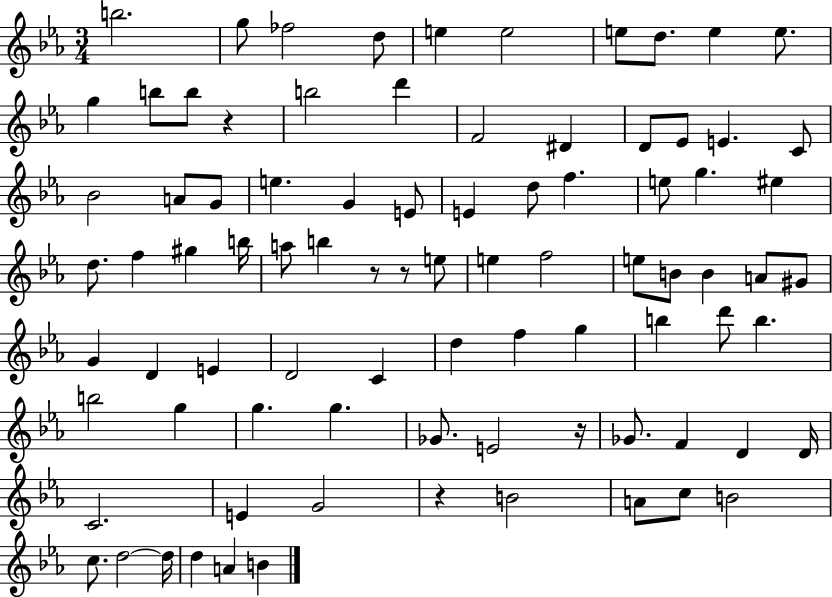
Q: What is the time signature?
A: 3/4